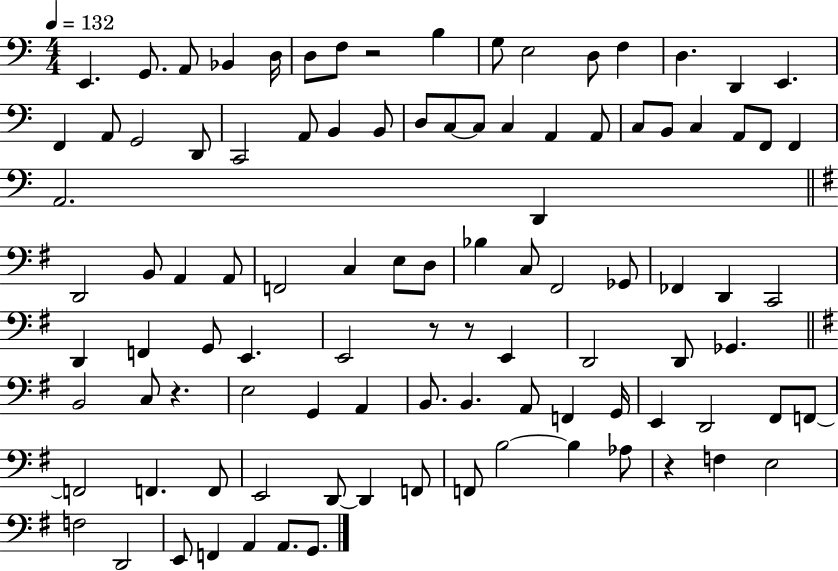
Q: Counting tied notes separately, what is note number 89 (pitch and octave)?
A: F3